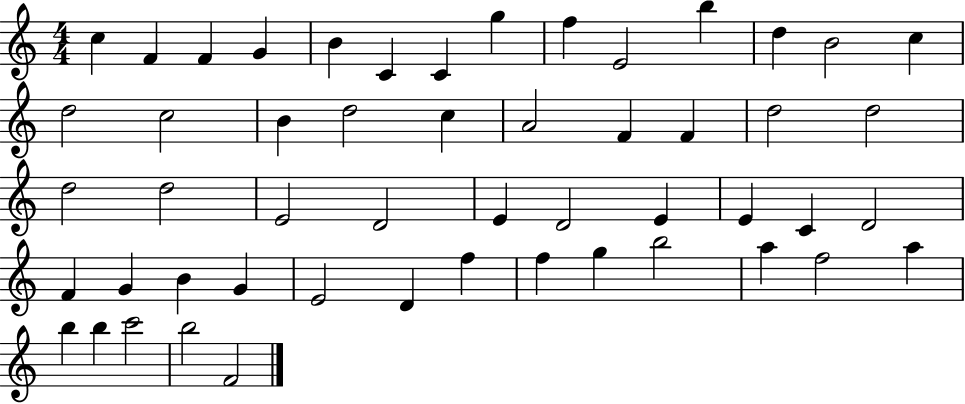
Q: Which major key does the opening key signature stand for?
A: C major